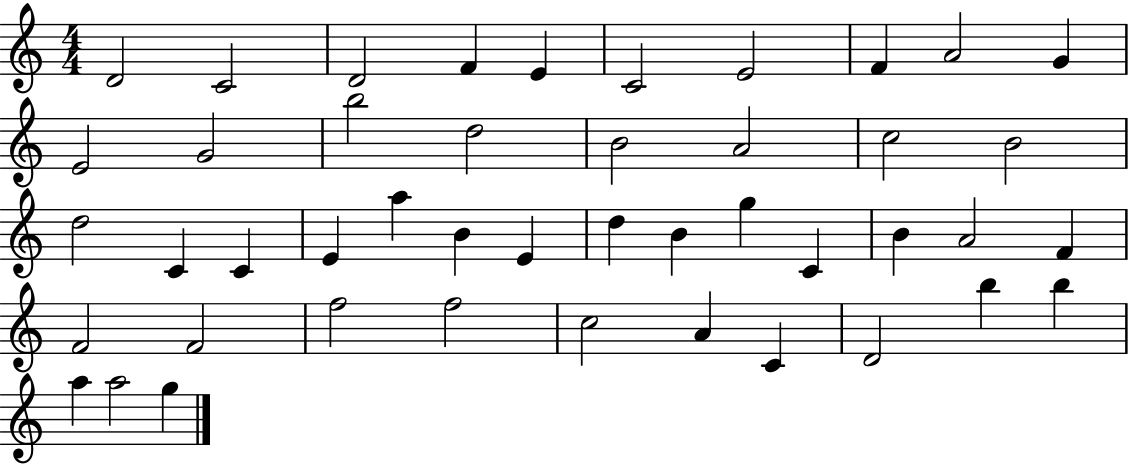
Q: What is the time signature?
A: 4/4